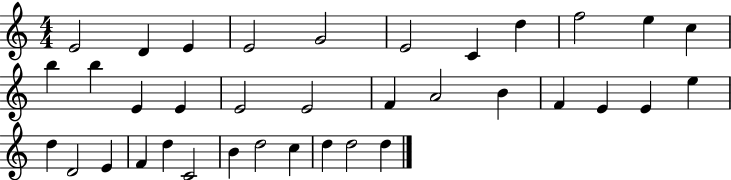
E4/h D4/q E4/q E4/h G4/h E4/h C4/q D5/q F5/h E5/q C5/q B5/q B5/q E4/q E4/q E4/h E4/h F4/q A4/h B4/q F4/q E4/q E4/q E5/q D5/q D4/h E4/q F4/q D5/q C4/h B4/q D5/h C5/q D5/q D5/h D5/q